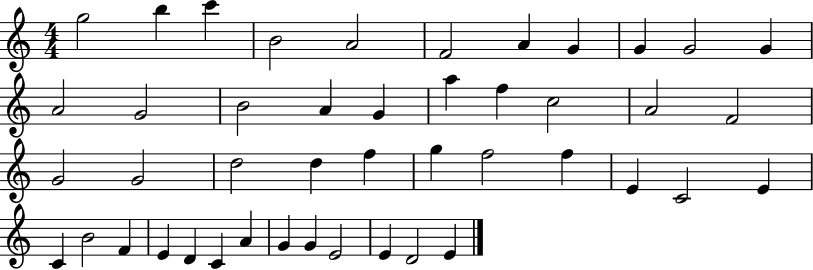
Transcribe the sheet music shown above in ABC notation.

X:1
T:
M:4/4
L:1/8
K:C
g4 b2 c'2 | B4 A4 | F4 A2 G2 | G2 G4 G2 |
A4 G4 | B4 A2 G2 | a2 f2 c4 | A4 F4 |
G4 G4 | d4 d2 f2 | g2 f4 f2 | E2 C4 E2 |
C2 B4 F2 | E2 D2 C2 A2 | G2 G2 E4 | E2 D4 E2 |]